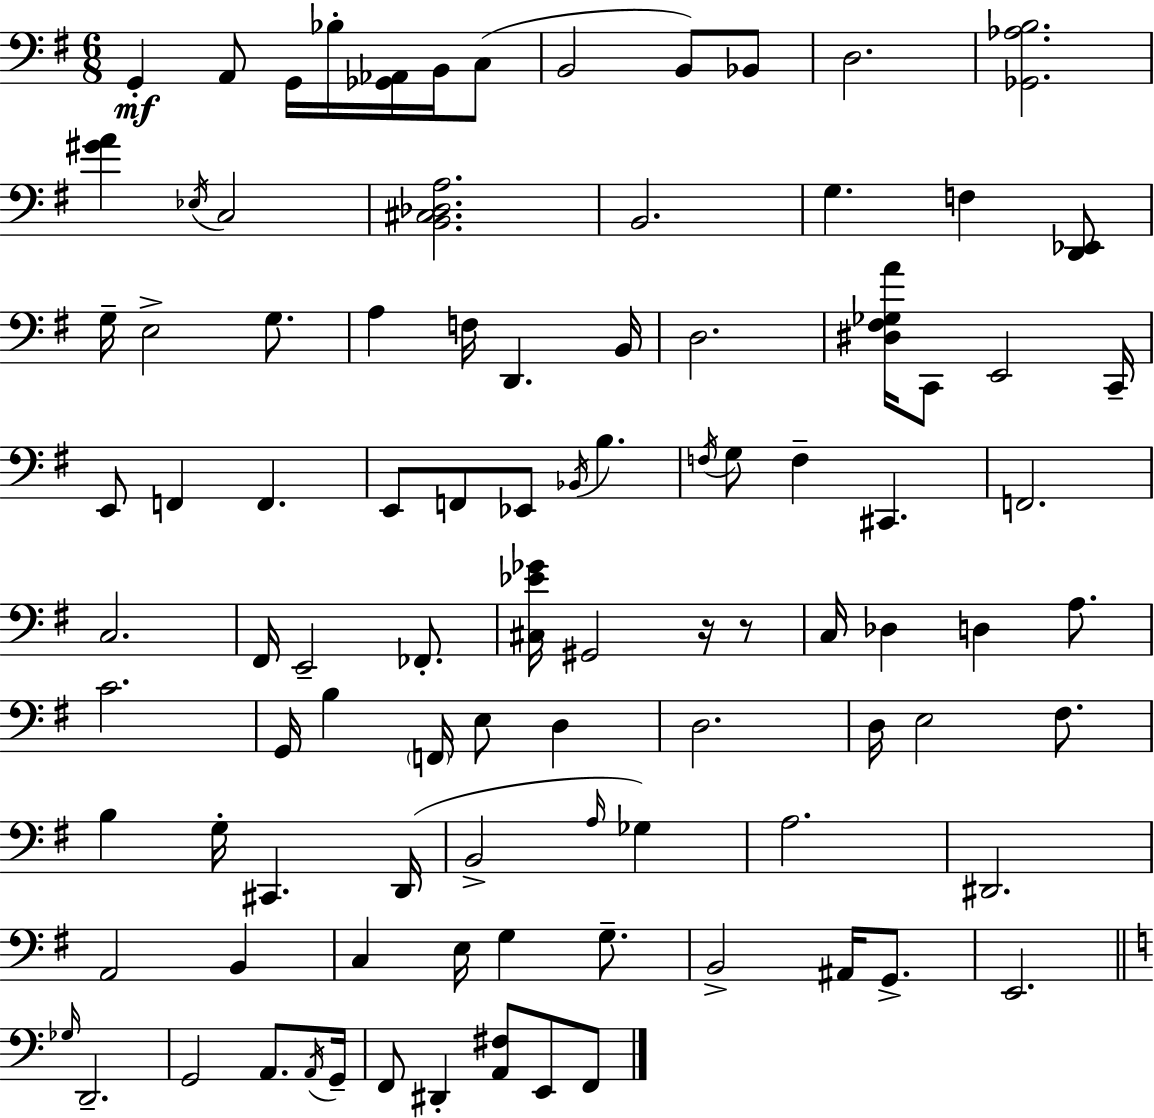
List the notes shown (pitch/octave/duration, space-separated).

G2/q A2/e G2/s Bb3/s [Gb2,Ab2]/s B2/s C3/e B2/h B2/e Bb2/e D3/h. [Gb2,Ab3,B3]/h. [G#4,A4]/q {Eb3/s} C3/h [B2,C#3,Db3,A3]/h. B2/h. G3/q. F3/q [D2,Eb2]/e G3/s E3/h G3/e. A3/q F3/s D2/q. B2/s D3/h. [D#3,F#3,Gb3,A4]/s C2/e E2/h C2/s E2/e F2/q F2/q. E2/e F2/e Eb2/e {Bb2/s} B3/q. {F3/s} G3/e F3/q C#2/q. F2/h. C3/h. F#2/s E2/h Fb2/e. [C#3,Eb4,Gb4]/s G#2/h R/s R/e C3/s Db3/q D3/q A3/e. C4/h. G2/s B3/q F2/s E3/e D3/q D3/h. D3/s E3/h F#3/e. B3/q G3/s C#2/q. D2/s B2/h {A3/s} Gb3/q A3/h. D#2/h. A2/h B2/q C3/q E3/s G3/q G3/e. B2/h A#2/s G2/e. E2/h. {Gb3/s} D2/h. G2/h A2/e. {A2/s} G2/s F2/e D#2/q [A2,F#3]/e E2/e F2/e